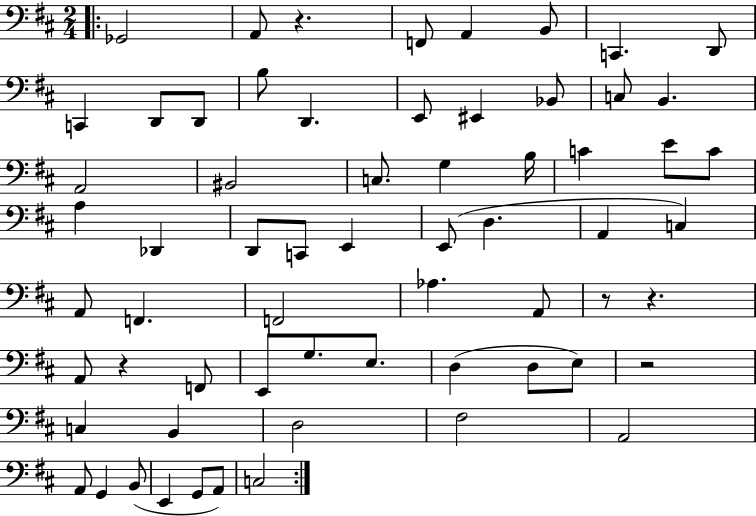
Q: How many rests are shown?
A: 5